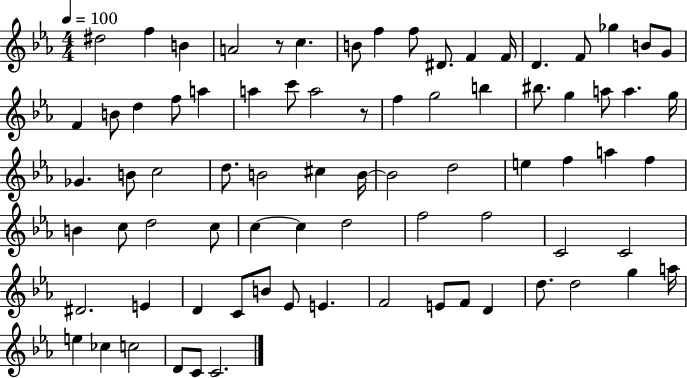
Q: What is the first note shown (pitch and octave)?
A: D#5